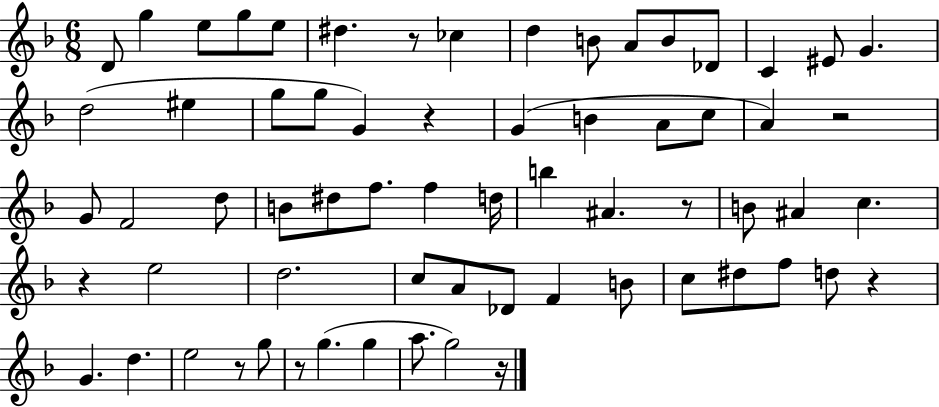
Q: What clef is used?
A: treble